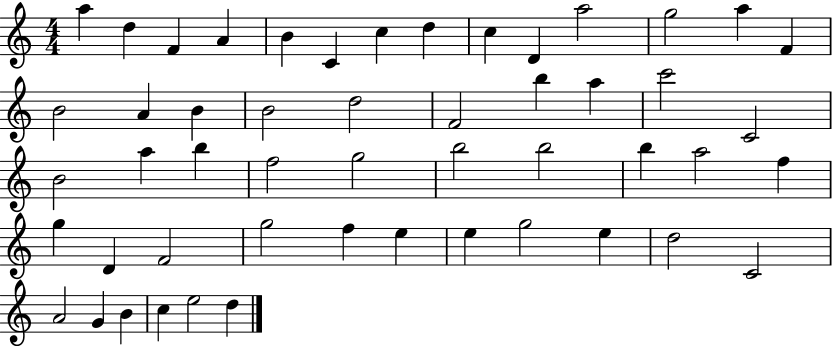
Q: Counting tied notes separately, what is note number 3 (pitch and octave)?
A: F4